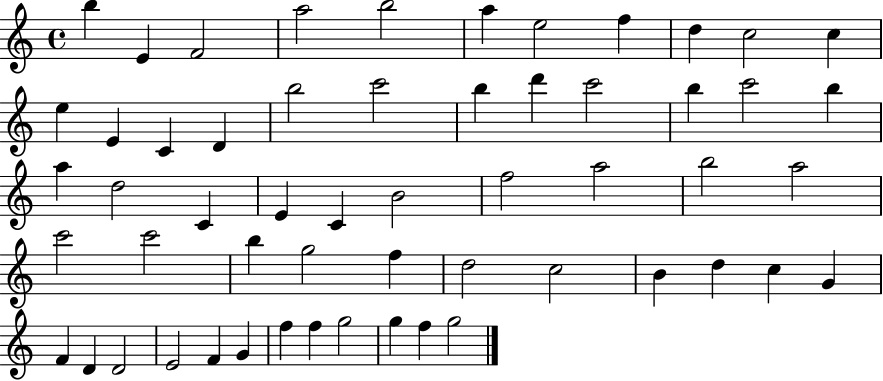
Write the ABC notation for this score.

X:1
T:
M:C
L:1/8
K:C
b2 E2 F4 | a4 b4 | a2 e4 f2 | d2 c4 c2 |
e2 E2 C2 D2 | b4 c'4 | b2 d'2 c'4 | b2 c'4 b2 |
a2 d4 C2 | E2 C2 B4 | f4 a4 | b4 a4 |
c'4 c'4 | b2 g4 f2 | d4 c4 | B2 d2 c2 G2 |
F2 D2 D4 | E4 F2 G2 | f2 f2 g4 | g2 f2 g4 |]